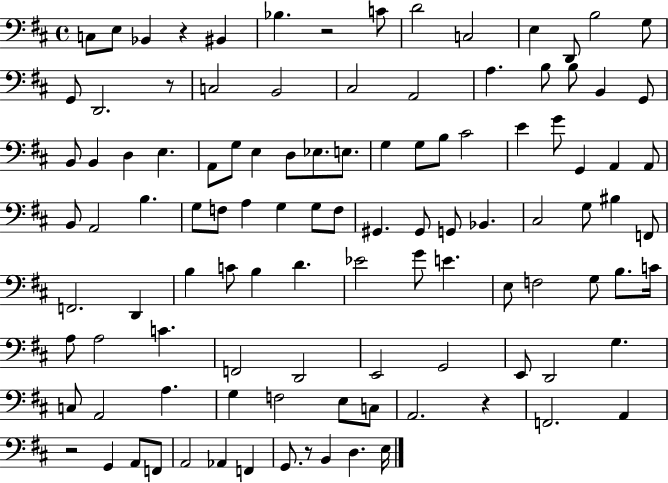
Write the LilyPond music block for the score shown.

{
  \clef bass
  \time 4/4
  \defaultTimeSignature
  \key d \major
  c8 e8 bes,4 r4 bis,4 | bes4. r2 c'8 | d'2 c2 | e4 d,8 b2 g8 | \break g,8 d,2. r8 | c2 b,2 | cis2 a,2 | a4. b8 b8 b,4 g,8 | \break b,8 b,4 d4 e4. | a,8 g8 e4 d8 ees8. e8. | g4 g8 b8 cis'2 | e'4 g'8 g,4 a,4 a,8 | \break b,8 a,2 b4. | g8 f8 a4 g4 g8 f8 | gis,4. gis,8 g,8 bes,4. | cis2 g8 bis4 f,8 | \break f,2. d,4 | b4 c'8 b4 d'4. | ees'2 g'8 e'4. | e8 f2 g8 b8. c'16 | \break a8 a2 c'4. | f,2 d,2 | e,2 g,2 | e,8 d,2 g4. | \break c8 a,2 a4. | g4 f2 e8 c8 | a,2. r4 | f,2. a,4 | \break r2 g,4 a,8 f,8 | a,2 aes,4 f,4 | g,8. r8 b,4 d4. e16 | \bar "|."
}